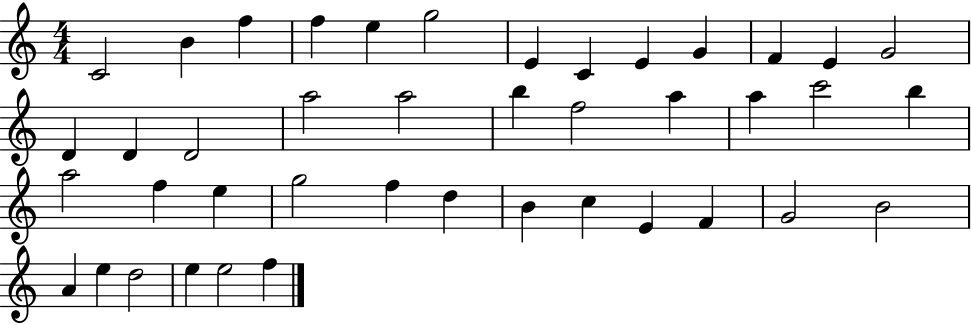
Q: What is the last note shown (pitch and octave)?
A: F5